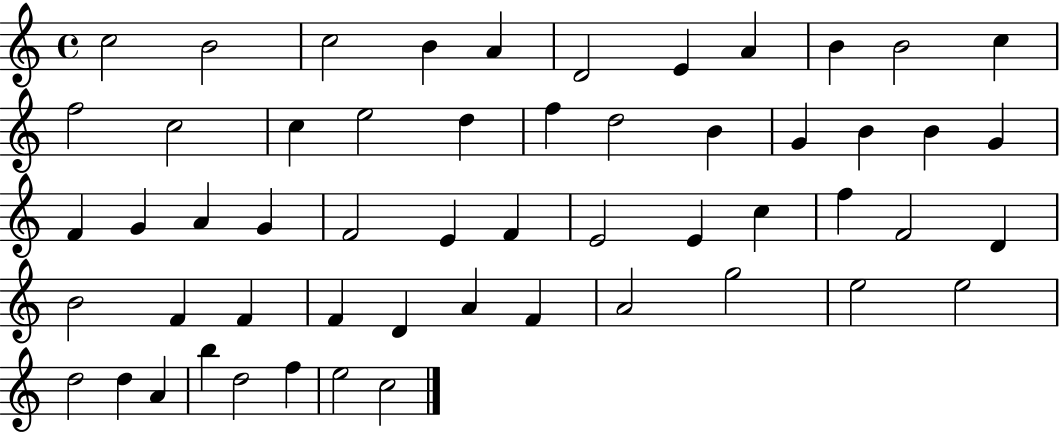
{
  \clef treble
  \time 4/4
  \defaultTimeSignature
  \key c \major
  c''2 b'2 | c''2 b'4 a'4 | d'2 e'4 a'4 | b'4 b'2 c''4 | \break f''2 c''2 | c''4 e''2 d''4 | f''4 d''2 b'4 | g'4 b'4 b'4 g'4 | \break f'4 g'4 a'4 g'4 | f'2 e'4 f'4 | e'2 e'4 c''4 | f''4 f'2 d'4 | \break b'2 f'4 f'4 | f'4 d'4 a'4 f'4 | a'2 g''2 | e''2 e''2 | \break d''2 d''4 a'4 | b''4 d''2 f''4 | e''2 c''2 | \bar "|."
}